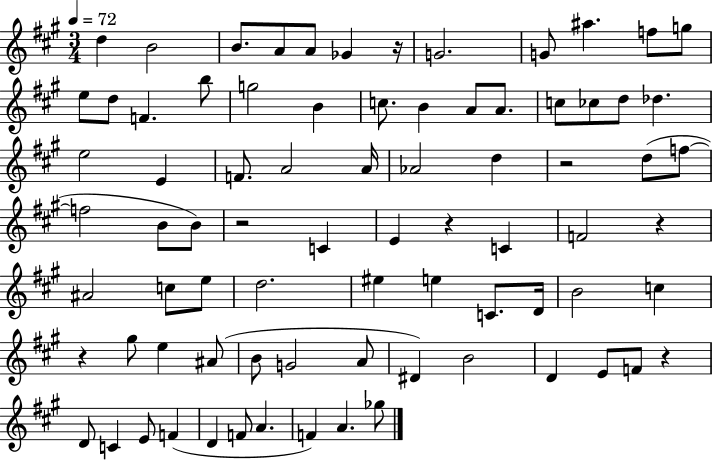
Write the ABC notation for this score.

X:1
T:
M:3/4
L:1/8
Q:1/4=72
K:A
d2 B4 | B3/2 A A _G2 z/2 | =G6 | =G ^a3 =f =g |
e d =F3 b | =g4 B2 | =c3/2 B2 A A3/2 | =c _c d _d3 |
e4 E2 | =F3/2 A4 A/2 | _A4 d2 | z4 (d =f- |
=f4 B B) | z4 =C2 | E2 z2 =C2 | =F4 z2 |
^A4 =c e | d6 | ^e2 =e2 =C3/2 D/2 | B4 =c2 |
z2 g e2 (^A | B =G4 A | ^D2) B4 | D2 E =F z2 |
D =C2 E (=F2 | D2 =F A3 | =F2) A3 _g |]